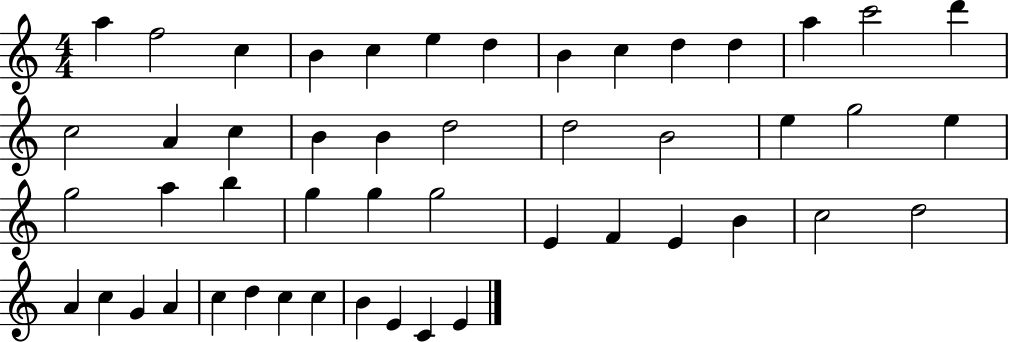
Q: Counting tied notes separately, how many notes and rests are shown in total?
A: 49